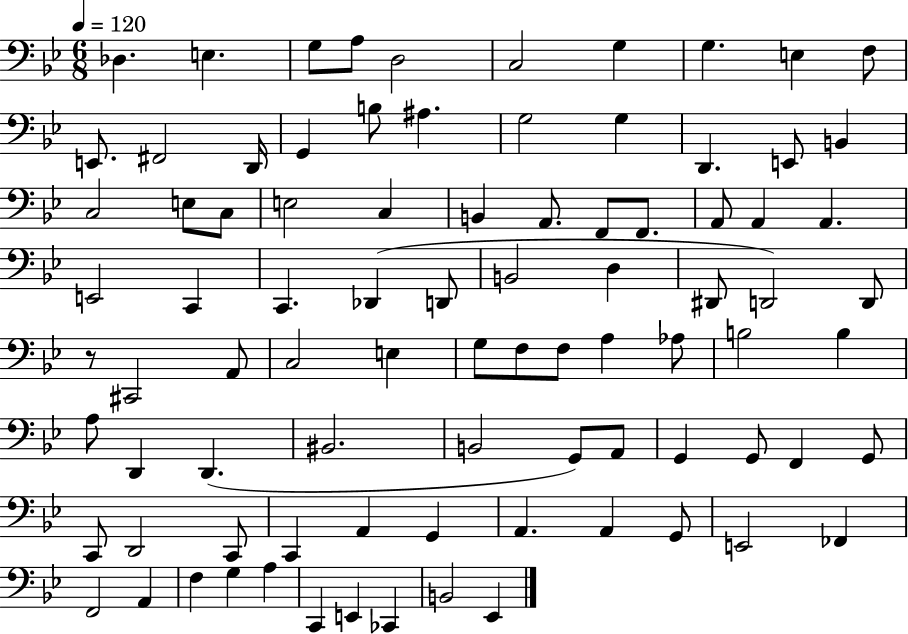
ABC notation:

X:1
T:
M:6/8
L:1/8
Q:1/4=120
K:Bb clef=bass
_D,3 =E,3 | G, A, D,4 | C,4 G,2 | G,3 =E,2 F, |
=E,,3/2 ^F,,4 D,,/2 | G,,2 =B, ^A,3 | G,4 G,2 | D,,3 =E,, =B,,2 |
C,4 =E, C, | =E,4 C,2 | =B,,2 A,,3/2 F,, F,,3/2 | A,, A,,2 A,,3 |
=E,,4 C,,2 | C,,3 (_D,,2 =D,, | =B,,4 D,2 | ^D,, =D,,4) =D,, |
z ^C,,4 A,, | C,4 =E,2 | G, F, F, A,2 _A, | =B,4 =B,2 |
A, D,,2 (D,,3 | ^B,,6 | =B,,4 G,,) A,, | G,,2 G,, F,,2 G,, |
C,, D,,4 C,, | C,,2 A,,2 G,,2 | A,,3 A,,2 G,, | =E,,4 _F,,2 |
F,,4 A,,2 | F,2 G,2 A,2 | C,,2 =E,,2 _C,,2 | =B,,4 E,,2 |]